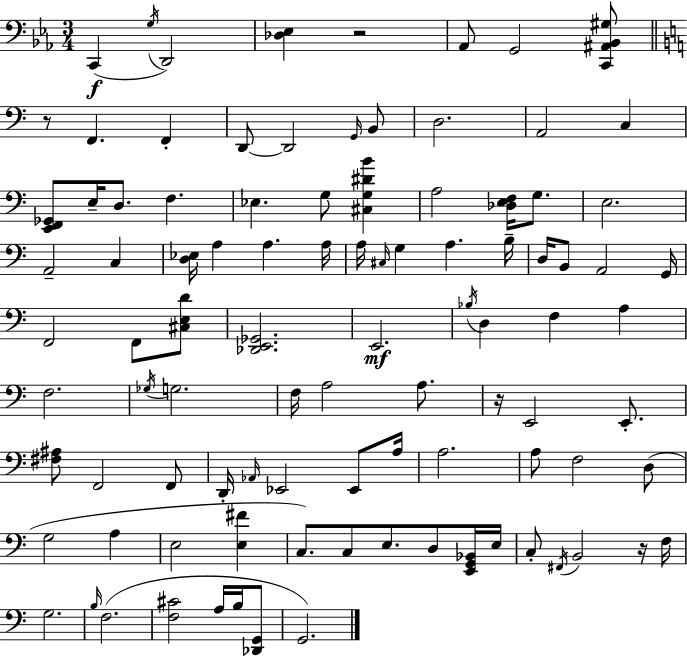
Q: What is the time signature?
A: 3/4